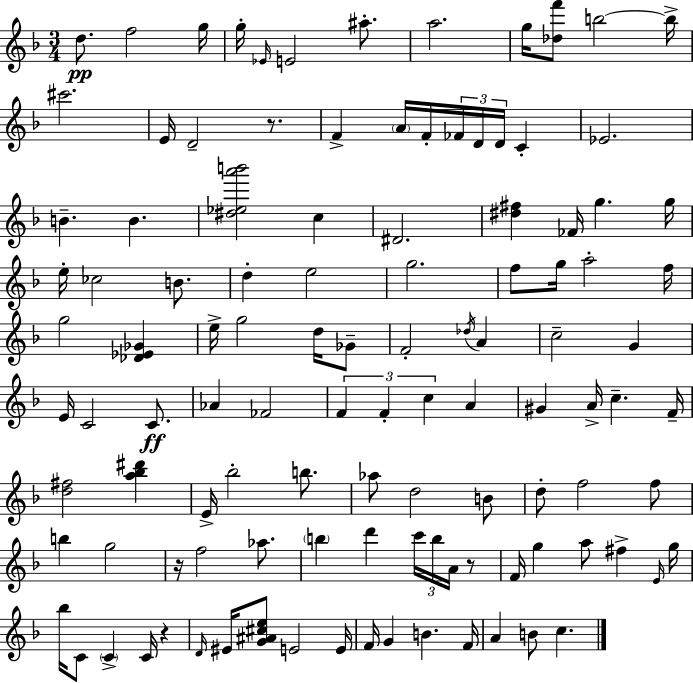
D5/e. F5/h G5/s G5/s {Eb4/s} E4/h A#5/e. A5/h. G5/s [Db5,F6]/e B5/h B5/s C#6/h. E4/s D4/h R/e. F4/q A4/s F4/s 3(Fb4/s D4/s D4/s) C4/q Eb4/h. B4/q. B4/q. [D#5,Eb5,A6,B6]/h C5/q D#4/h. [D#5,F#5]/q Fb4/s G5/q. G5/s E5/s Cb5/h B4/e. D5/q E5/h G5/h. F5/e G5/s A5/h F5/s G5/h [Db4,Eb4,Gb4]/q E5/s G5/h D5/s Gb4/e F4/h {Db5/s} A4/q C5/h G4/q E4/s C4/h C4/e. Ab4/q Fb4/h 3(F4/q F4/q C5/q) A4/q G#4/q A4/s C5/q. F4/s [D5,F#5]/h [A5,Bb5,D#6]/q E4/s Bb5/h B5/e. Ab5/e D5/h B4/e D5/e F5/h F5/e B5/q G5/h R/s F5/h Ab5/e. B5/q D6/q 3(C6/s B5/s A4/s) R/e F4/s G5/q A5/e F#5/q {E4/s} G5/s Bb5/s C4/e C4/q C4/s R/q {D4/s} E#4/s [G4,A#4,C#5,E5]/e E4/h E4/s F4/s G4/q B4/q. F4/s A4/q B4/e C5/q.